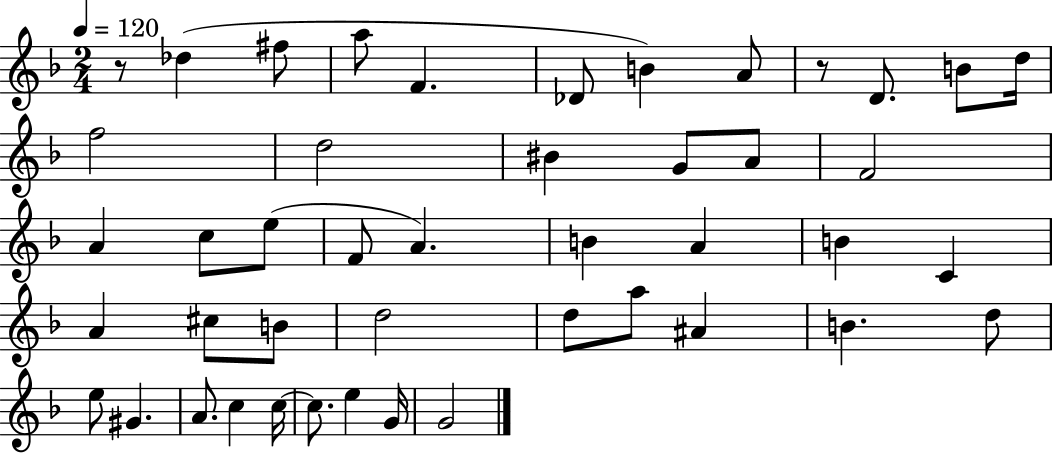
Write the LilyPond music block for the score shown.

{
  \clef treble
  \numericTimeSignature
  \time 2/4
  \key f \major
  \tempo 4 = 120
  r8 des''4( fis''8 | a''8 f'4. | des'8 b'4) a'8 | r8 d'8. b'8 d''16 | \break f''2 | d''2 | bis'4 g'8 a'8 | f'2 | \break a'4 c''8 e''8( | f'8 a'4.) | b'4 a'4 | b'4 c'4 | \break a'4 cis''8 b'8 | d''2 | d''8 a''8 ais'4 | b'4. d''8 | \break e''8 gis'4. | a'8. c''4 c''16~ | c''8. e''4 g'16 | g'2 | \break \bar "|."
}